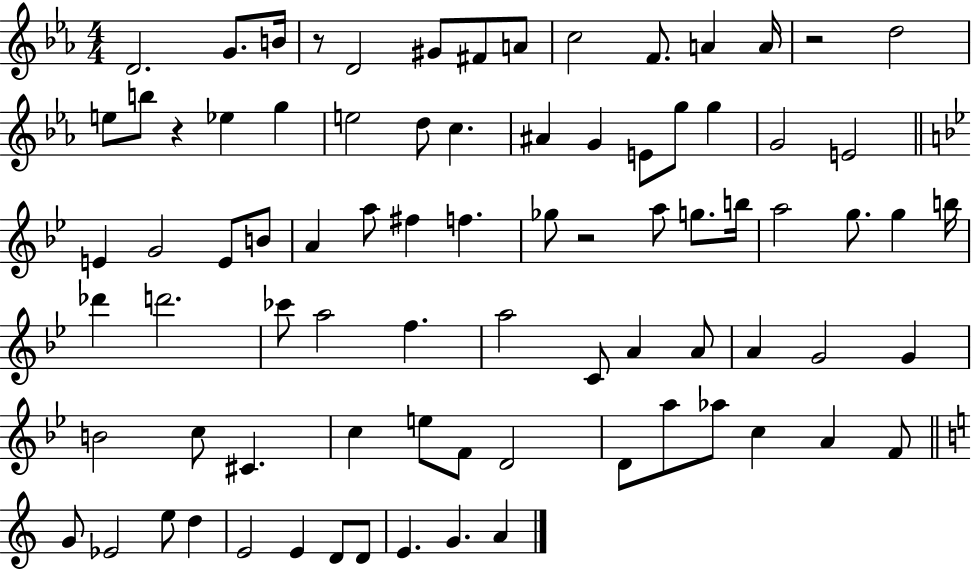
{
  \clef treble
  \numericTimeSignature
  \time 4/4
  \key ees \major
  d'2. g'8. b'16 | r8 d'2 gis'8 fis'8 a'8 | c''2 f'8. a'4 a'16 | r2 d''2 | \break e''8 b''8 r4 ees''4 g''4 | e''2 d''8 c''4. | ais'4 g'4 e'8 g''8 g''4 | g'2 e'2 | \break \bar "||" \break \key bes \major e'4 g'2 e'8 b'8 | a'4 a''8 fis''4 f''4. | ges''8 r2 a''8 g''8. b''16 | a''2 g''8. g''4 b''16 | \break des'''4 d'''2. | ces'''8 a''2 f''4. | a''2 c'8 a'4 a'8 | a'4 g'2 g'4 | \break b'2 c''8 cis'4. | c''4 e''8 f'8 d'2 | d'8 a''8 aes''8 c''4 a'4 f'8 | \bar "||" \break \key c \major g'8 ees'2 e''8 d''4 | e'2 e'4 d'8 d'8 | e'4. g'4. a'4 | \bar "|."
}